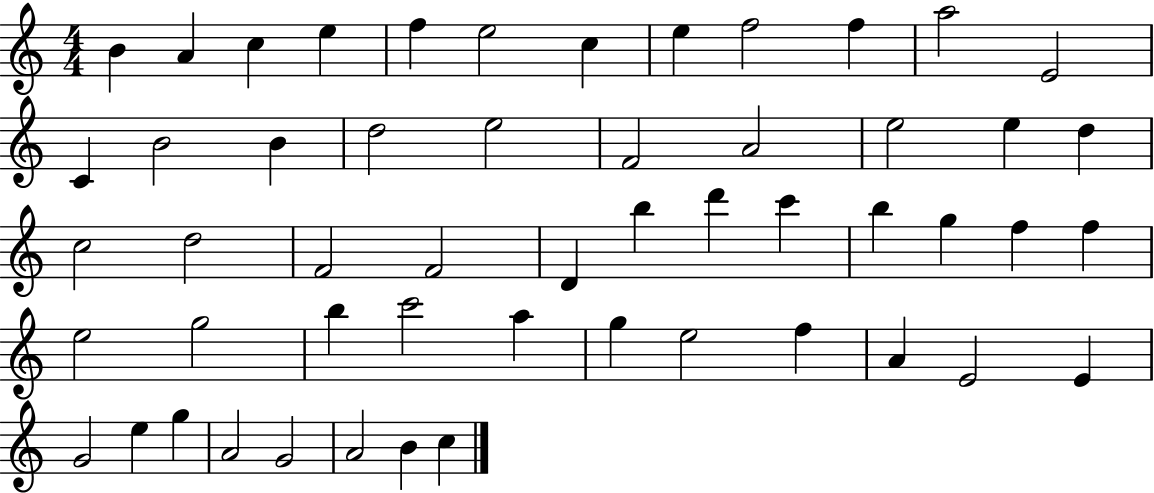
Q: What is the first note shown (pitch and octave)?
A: B4